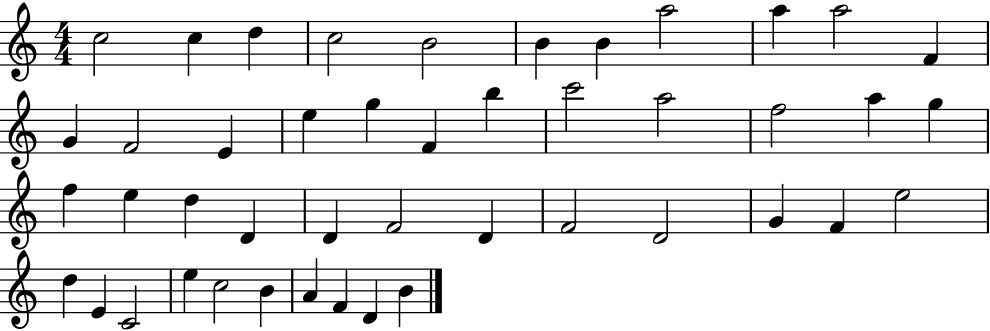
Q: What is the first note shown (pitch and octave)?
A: C5